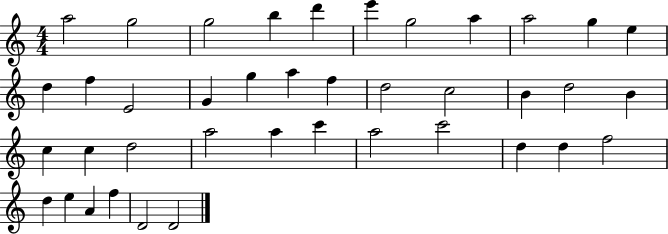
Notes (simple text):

A5/h G5/h G5/h B5/q D6/q E6/q G5/h A5/q A5/h G5/q E5/q D5/q F5/q E4/h G4/q G5/q A5/q F5/q D5/h C5/h B4/q D5/h B4/q C5/q C5/q D5/h A5/h A5/q C6/q A5/h C6/h D5/q D5/q F5/h D5/q E5/q A4/q F5/q D4/h D4/h